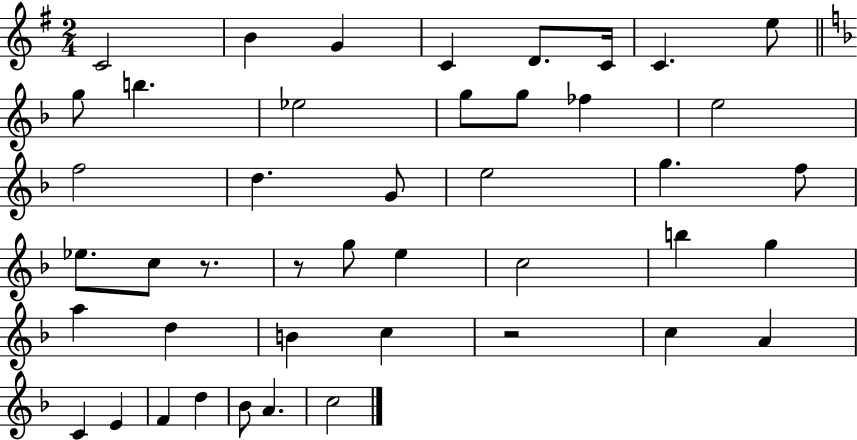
{
  \clef treble
  \numericTimeSignature
  \time 2/4
  \key g \major
  c'2 | b'4 g'4 | c'4 d'8. c'16 | c'4. e''8 | \break \bar "||" \break \key f \major g''8 b''4. | ees''2 | g''8 g''8 fes''4 | e''2 | \break f''2 | d''4. g'8 | e''2 | g''4. f''8 | \break ees''8. c''8 r8. | r8 g''8 e''4 | c''2 | b''4 g''4 | \break a''4 d''4 | b'4 c''4 | r2 | c''4 a'4 | \break c'4 e'4 | f'4 d''4 | bes'8 a'4. | c''2 | \break \bar "|."
}